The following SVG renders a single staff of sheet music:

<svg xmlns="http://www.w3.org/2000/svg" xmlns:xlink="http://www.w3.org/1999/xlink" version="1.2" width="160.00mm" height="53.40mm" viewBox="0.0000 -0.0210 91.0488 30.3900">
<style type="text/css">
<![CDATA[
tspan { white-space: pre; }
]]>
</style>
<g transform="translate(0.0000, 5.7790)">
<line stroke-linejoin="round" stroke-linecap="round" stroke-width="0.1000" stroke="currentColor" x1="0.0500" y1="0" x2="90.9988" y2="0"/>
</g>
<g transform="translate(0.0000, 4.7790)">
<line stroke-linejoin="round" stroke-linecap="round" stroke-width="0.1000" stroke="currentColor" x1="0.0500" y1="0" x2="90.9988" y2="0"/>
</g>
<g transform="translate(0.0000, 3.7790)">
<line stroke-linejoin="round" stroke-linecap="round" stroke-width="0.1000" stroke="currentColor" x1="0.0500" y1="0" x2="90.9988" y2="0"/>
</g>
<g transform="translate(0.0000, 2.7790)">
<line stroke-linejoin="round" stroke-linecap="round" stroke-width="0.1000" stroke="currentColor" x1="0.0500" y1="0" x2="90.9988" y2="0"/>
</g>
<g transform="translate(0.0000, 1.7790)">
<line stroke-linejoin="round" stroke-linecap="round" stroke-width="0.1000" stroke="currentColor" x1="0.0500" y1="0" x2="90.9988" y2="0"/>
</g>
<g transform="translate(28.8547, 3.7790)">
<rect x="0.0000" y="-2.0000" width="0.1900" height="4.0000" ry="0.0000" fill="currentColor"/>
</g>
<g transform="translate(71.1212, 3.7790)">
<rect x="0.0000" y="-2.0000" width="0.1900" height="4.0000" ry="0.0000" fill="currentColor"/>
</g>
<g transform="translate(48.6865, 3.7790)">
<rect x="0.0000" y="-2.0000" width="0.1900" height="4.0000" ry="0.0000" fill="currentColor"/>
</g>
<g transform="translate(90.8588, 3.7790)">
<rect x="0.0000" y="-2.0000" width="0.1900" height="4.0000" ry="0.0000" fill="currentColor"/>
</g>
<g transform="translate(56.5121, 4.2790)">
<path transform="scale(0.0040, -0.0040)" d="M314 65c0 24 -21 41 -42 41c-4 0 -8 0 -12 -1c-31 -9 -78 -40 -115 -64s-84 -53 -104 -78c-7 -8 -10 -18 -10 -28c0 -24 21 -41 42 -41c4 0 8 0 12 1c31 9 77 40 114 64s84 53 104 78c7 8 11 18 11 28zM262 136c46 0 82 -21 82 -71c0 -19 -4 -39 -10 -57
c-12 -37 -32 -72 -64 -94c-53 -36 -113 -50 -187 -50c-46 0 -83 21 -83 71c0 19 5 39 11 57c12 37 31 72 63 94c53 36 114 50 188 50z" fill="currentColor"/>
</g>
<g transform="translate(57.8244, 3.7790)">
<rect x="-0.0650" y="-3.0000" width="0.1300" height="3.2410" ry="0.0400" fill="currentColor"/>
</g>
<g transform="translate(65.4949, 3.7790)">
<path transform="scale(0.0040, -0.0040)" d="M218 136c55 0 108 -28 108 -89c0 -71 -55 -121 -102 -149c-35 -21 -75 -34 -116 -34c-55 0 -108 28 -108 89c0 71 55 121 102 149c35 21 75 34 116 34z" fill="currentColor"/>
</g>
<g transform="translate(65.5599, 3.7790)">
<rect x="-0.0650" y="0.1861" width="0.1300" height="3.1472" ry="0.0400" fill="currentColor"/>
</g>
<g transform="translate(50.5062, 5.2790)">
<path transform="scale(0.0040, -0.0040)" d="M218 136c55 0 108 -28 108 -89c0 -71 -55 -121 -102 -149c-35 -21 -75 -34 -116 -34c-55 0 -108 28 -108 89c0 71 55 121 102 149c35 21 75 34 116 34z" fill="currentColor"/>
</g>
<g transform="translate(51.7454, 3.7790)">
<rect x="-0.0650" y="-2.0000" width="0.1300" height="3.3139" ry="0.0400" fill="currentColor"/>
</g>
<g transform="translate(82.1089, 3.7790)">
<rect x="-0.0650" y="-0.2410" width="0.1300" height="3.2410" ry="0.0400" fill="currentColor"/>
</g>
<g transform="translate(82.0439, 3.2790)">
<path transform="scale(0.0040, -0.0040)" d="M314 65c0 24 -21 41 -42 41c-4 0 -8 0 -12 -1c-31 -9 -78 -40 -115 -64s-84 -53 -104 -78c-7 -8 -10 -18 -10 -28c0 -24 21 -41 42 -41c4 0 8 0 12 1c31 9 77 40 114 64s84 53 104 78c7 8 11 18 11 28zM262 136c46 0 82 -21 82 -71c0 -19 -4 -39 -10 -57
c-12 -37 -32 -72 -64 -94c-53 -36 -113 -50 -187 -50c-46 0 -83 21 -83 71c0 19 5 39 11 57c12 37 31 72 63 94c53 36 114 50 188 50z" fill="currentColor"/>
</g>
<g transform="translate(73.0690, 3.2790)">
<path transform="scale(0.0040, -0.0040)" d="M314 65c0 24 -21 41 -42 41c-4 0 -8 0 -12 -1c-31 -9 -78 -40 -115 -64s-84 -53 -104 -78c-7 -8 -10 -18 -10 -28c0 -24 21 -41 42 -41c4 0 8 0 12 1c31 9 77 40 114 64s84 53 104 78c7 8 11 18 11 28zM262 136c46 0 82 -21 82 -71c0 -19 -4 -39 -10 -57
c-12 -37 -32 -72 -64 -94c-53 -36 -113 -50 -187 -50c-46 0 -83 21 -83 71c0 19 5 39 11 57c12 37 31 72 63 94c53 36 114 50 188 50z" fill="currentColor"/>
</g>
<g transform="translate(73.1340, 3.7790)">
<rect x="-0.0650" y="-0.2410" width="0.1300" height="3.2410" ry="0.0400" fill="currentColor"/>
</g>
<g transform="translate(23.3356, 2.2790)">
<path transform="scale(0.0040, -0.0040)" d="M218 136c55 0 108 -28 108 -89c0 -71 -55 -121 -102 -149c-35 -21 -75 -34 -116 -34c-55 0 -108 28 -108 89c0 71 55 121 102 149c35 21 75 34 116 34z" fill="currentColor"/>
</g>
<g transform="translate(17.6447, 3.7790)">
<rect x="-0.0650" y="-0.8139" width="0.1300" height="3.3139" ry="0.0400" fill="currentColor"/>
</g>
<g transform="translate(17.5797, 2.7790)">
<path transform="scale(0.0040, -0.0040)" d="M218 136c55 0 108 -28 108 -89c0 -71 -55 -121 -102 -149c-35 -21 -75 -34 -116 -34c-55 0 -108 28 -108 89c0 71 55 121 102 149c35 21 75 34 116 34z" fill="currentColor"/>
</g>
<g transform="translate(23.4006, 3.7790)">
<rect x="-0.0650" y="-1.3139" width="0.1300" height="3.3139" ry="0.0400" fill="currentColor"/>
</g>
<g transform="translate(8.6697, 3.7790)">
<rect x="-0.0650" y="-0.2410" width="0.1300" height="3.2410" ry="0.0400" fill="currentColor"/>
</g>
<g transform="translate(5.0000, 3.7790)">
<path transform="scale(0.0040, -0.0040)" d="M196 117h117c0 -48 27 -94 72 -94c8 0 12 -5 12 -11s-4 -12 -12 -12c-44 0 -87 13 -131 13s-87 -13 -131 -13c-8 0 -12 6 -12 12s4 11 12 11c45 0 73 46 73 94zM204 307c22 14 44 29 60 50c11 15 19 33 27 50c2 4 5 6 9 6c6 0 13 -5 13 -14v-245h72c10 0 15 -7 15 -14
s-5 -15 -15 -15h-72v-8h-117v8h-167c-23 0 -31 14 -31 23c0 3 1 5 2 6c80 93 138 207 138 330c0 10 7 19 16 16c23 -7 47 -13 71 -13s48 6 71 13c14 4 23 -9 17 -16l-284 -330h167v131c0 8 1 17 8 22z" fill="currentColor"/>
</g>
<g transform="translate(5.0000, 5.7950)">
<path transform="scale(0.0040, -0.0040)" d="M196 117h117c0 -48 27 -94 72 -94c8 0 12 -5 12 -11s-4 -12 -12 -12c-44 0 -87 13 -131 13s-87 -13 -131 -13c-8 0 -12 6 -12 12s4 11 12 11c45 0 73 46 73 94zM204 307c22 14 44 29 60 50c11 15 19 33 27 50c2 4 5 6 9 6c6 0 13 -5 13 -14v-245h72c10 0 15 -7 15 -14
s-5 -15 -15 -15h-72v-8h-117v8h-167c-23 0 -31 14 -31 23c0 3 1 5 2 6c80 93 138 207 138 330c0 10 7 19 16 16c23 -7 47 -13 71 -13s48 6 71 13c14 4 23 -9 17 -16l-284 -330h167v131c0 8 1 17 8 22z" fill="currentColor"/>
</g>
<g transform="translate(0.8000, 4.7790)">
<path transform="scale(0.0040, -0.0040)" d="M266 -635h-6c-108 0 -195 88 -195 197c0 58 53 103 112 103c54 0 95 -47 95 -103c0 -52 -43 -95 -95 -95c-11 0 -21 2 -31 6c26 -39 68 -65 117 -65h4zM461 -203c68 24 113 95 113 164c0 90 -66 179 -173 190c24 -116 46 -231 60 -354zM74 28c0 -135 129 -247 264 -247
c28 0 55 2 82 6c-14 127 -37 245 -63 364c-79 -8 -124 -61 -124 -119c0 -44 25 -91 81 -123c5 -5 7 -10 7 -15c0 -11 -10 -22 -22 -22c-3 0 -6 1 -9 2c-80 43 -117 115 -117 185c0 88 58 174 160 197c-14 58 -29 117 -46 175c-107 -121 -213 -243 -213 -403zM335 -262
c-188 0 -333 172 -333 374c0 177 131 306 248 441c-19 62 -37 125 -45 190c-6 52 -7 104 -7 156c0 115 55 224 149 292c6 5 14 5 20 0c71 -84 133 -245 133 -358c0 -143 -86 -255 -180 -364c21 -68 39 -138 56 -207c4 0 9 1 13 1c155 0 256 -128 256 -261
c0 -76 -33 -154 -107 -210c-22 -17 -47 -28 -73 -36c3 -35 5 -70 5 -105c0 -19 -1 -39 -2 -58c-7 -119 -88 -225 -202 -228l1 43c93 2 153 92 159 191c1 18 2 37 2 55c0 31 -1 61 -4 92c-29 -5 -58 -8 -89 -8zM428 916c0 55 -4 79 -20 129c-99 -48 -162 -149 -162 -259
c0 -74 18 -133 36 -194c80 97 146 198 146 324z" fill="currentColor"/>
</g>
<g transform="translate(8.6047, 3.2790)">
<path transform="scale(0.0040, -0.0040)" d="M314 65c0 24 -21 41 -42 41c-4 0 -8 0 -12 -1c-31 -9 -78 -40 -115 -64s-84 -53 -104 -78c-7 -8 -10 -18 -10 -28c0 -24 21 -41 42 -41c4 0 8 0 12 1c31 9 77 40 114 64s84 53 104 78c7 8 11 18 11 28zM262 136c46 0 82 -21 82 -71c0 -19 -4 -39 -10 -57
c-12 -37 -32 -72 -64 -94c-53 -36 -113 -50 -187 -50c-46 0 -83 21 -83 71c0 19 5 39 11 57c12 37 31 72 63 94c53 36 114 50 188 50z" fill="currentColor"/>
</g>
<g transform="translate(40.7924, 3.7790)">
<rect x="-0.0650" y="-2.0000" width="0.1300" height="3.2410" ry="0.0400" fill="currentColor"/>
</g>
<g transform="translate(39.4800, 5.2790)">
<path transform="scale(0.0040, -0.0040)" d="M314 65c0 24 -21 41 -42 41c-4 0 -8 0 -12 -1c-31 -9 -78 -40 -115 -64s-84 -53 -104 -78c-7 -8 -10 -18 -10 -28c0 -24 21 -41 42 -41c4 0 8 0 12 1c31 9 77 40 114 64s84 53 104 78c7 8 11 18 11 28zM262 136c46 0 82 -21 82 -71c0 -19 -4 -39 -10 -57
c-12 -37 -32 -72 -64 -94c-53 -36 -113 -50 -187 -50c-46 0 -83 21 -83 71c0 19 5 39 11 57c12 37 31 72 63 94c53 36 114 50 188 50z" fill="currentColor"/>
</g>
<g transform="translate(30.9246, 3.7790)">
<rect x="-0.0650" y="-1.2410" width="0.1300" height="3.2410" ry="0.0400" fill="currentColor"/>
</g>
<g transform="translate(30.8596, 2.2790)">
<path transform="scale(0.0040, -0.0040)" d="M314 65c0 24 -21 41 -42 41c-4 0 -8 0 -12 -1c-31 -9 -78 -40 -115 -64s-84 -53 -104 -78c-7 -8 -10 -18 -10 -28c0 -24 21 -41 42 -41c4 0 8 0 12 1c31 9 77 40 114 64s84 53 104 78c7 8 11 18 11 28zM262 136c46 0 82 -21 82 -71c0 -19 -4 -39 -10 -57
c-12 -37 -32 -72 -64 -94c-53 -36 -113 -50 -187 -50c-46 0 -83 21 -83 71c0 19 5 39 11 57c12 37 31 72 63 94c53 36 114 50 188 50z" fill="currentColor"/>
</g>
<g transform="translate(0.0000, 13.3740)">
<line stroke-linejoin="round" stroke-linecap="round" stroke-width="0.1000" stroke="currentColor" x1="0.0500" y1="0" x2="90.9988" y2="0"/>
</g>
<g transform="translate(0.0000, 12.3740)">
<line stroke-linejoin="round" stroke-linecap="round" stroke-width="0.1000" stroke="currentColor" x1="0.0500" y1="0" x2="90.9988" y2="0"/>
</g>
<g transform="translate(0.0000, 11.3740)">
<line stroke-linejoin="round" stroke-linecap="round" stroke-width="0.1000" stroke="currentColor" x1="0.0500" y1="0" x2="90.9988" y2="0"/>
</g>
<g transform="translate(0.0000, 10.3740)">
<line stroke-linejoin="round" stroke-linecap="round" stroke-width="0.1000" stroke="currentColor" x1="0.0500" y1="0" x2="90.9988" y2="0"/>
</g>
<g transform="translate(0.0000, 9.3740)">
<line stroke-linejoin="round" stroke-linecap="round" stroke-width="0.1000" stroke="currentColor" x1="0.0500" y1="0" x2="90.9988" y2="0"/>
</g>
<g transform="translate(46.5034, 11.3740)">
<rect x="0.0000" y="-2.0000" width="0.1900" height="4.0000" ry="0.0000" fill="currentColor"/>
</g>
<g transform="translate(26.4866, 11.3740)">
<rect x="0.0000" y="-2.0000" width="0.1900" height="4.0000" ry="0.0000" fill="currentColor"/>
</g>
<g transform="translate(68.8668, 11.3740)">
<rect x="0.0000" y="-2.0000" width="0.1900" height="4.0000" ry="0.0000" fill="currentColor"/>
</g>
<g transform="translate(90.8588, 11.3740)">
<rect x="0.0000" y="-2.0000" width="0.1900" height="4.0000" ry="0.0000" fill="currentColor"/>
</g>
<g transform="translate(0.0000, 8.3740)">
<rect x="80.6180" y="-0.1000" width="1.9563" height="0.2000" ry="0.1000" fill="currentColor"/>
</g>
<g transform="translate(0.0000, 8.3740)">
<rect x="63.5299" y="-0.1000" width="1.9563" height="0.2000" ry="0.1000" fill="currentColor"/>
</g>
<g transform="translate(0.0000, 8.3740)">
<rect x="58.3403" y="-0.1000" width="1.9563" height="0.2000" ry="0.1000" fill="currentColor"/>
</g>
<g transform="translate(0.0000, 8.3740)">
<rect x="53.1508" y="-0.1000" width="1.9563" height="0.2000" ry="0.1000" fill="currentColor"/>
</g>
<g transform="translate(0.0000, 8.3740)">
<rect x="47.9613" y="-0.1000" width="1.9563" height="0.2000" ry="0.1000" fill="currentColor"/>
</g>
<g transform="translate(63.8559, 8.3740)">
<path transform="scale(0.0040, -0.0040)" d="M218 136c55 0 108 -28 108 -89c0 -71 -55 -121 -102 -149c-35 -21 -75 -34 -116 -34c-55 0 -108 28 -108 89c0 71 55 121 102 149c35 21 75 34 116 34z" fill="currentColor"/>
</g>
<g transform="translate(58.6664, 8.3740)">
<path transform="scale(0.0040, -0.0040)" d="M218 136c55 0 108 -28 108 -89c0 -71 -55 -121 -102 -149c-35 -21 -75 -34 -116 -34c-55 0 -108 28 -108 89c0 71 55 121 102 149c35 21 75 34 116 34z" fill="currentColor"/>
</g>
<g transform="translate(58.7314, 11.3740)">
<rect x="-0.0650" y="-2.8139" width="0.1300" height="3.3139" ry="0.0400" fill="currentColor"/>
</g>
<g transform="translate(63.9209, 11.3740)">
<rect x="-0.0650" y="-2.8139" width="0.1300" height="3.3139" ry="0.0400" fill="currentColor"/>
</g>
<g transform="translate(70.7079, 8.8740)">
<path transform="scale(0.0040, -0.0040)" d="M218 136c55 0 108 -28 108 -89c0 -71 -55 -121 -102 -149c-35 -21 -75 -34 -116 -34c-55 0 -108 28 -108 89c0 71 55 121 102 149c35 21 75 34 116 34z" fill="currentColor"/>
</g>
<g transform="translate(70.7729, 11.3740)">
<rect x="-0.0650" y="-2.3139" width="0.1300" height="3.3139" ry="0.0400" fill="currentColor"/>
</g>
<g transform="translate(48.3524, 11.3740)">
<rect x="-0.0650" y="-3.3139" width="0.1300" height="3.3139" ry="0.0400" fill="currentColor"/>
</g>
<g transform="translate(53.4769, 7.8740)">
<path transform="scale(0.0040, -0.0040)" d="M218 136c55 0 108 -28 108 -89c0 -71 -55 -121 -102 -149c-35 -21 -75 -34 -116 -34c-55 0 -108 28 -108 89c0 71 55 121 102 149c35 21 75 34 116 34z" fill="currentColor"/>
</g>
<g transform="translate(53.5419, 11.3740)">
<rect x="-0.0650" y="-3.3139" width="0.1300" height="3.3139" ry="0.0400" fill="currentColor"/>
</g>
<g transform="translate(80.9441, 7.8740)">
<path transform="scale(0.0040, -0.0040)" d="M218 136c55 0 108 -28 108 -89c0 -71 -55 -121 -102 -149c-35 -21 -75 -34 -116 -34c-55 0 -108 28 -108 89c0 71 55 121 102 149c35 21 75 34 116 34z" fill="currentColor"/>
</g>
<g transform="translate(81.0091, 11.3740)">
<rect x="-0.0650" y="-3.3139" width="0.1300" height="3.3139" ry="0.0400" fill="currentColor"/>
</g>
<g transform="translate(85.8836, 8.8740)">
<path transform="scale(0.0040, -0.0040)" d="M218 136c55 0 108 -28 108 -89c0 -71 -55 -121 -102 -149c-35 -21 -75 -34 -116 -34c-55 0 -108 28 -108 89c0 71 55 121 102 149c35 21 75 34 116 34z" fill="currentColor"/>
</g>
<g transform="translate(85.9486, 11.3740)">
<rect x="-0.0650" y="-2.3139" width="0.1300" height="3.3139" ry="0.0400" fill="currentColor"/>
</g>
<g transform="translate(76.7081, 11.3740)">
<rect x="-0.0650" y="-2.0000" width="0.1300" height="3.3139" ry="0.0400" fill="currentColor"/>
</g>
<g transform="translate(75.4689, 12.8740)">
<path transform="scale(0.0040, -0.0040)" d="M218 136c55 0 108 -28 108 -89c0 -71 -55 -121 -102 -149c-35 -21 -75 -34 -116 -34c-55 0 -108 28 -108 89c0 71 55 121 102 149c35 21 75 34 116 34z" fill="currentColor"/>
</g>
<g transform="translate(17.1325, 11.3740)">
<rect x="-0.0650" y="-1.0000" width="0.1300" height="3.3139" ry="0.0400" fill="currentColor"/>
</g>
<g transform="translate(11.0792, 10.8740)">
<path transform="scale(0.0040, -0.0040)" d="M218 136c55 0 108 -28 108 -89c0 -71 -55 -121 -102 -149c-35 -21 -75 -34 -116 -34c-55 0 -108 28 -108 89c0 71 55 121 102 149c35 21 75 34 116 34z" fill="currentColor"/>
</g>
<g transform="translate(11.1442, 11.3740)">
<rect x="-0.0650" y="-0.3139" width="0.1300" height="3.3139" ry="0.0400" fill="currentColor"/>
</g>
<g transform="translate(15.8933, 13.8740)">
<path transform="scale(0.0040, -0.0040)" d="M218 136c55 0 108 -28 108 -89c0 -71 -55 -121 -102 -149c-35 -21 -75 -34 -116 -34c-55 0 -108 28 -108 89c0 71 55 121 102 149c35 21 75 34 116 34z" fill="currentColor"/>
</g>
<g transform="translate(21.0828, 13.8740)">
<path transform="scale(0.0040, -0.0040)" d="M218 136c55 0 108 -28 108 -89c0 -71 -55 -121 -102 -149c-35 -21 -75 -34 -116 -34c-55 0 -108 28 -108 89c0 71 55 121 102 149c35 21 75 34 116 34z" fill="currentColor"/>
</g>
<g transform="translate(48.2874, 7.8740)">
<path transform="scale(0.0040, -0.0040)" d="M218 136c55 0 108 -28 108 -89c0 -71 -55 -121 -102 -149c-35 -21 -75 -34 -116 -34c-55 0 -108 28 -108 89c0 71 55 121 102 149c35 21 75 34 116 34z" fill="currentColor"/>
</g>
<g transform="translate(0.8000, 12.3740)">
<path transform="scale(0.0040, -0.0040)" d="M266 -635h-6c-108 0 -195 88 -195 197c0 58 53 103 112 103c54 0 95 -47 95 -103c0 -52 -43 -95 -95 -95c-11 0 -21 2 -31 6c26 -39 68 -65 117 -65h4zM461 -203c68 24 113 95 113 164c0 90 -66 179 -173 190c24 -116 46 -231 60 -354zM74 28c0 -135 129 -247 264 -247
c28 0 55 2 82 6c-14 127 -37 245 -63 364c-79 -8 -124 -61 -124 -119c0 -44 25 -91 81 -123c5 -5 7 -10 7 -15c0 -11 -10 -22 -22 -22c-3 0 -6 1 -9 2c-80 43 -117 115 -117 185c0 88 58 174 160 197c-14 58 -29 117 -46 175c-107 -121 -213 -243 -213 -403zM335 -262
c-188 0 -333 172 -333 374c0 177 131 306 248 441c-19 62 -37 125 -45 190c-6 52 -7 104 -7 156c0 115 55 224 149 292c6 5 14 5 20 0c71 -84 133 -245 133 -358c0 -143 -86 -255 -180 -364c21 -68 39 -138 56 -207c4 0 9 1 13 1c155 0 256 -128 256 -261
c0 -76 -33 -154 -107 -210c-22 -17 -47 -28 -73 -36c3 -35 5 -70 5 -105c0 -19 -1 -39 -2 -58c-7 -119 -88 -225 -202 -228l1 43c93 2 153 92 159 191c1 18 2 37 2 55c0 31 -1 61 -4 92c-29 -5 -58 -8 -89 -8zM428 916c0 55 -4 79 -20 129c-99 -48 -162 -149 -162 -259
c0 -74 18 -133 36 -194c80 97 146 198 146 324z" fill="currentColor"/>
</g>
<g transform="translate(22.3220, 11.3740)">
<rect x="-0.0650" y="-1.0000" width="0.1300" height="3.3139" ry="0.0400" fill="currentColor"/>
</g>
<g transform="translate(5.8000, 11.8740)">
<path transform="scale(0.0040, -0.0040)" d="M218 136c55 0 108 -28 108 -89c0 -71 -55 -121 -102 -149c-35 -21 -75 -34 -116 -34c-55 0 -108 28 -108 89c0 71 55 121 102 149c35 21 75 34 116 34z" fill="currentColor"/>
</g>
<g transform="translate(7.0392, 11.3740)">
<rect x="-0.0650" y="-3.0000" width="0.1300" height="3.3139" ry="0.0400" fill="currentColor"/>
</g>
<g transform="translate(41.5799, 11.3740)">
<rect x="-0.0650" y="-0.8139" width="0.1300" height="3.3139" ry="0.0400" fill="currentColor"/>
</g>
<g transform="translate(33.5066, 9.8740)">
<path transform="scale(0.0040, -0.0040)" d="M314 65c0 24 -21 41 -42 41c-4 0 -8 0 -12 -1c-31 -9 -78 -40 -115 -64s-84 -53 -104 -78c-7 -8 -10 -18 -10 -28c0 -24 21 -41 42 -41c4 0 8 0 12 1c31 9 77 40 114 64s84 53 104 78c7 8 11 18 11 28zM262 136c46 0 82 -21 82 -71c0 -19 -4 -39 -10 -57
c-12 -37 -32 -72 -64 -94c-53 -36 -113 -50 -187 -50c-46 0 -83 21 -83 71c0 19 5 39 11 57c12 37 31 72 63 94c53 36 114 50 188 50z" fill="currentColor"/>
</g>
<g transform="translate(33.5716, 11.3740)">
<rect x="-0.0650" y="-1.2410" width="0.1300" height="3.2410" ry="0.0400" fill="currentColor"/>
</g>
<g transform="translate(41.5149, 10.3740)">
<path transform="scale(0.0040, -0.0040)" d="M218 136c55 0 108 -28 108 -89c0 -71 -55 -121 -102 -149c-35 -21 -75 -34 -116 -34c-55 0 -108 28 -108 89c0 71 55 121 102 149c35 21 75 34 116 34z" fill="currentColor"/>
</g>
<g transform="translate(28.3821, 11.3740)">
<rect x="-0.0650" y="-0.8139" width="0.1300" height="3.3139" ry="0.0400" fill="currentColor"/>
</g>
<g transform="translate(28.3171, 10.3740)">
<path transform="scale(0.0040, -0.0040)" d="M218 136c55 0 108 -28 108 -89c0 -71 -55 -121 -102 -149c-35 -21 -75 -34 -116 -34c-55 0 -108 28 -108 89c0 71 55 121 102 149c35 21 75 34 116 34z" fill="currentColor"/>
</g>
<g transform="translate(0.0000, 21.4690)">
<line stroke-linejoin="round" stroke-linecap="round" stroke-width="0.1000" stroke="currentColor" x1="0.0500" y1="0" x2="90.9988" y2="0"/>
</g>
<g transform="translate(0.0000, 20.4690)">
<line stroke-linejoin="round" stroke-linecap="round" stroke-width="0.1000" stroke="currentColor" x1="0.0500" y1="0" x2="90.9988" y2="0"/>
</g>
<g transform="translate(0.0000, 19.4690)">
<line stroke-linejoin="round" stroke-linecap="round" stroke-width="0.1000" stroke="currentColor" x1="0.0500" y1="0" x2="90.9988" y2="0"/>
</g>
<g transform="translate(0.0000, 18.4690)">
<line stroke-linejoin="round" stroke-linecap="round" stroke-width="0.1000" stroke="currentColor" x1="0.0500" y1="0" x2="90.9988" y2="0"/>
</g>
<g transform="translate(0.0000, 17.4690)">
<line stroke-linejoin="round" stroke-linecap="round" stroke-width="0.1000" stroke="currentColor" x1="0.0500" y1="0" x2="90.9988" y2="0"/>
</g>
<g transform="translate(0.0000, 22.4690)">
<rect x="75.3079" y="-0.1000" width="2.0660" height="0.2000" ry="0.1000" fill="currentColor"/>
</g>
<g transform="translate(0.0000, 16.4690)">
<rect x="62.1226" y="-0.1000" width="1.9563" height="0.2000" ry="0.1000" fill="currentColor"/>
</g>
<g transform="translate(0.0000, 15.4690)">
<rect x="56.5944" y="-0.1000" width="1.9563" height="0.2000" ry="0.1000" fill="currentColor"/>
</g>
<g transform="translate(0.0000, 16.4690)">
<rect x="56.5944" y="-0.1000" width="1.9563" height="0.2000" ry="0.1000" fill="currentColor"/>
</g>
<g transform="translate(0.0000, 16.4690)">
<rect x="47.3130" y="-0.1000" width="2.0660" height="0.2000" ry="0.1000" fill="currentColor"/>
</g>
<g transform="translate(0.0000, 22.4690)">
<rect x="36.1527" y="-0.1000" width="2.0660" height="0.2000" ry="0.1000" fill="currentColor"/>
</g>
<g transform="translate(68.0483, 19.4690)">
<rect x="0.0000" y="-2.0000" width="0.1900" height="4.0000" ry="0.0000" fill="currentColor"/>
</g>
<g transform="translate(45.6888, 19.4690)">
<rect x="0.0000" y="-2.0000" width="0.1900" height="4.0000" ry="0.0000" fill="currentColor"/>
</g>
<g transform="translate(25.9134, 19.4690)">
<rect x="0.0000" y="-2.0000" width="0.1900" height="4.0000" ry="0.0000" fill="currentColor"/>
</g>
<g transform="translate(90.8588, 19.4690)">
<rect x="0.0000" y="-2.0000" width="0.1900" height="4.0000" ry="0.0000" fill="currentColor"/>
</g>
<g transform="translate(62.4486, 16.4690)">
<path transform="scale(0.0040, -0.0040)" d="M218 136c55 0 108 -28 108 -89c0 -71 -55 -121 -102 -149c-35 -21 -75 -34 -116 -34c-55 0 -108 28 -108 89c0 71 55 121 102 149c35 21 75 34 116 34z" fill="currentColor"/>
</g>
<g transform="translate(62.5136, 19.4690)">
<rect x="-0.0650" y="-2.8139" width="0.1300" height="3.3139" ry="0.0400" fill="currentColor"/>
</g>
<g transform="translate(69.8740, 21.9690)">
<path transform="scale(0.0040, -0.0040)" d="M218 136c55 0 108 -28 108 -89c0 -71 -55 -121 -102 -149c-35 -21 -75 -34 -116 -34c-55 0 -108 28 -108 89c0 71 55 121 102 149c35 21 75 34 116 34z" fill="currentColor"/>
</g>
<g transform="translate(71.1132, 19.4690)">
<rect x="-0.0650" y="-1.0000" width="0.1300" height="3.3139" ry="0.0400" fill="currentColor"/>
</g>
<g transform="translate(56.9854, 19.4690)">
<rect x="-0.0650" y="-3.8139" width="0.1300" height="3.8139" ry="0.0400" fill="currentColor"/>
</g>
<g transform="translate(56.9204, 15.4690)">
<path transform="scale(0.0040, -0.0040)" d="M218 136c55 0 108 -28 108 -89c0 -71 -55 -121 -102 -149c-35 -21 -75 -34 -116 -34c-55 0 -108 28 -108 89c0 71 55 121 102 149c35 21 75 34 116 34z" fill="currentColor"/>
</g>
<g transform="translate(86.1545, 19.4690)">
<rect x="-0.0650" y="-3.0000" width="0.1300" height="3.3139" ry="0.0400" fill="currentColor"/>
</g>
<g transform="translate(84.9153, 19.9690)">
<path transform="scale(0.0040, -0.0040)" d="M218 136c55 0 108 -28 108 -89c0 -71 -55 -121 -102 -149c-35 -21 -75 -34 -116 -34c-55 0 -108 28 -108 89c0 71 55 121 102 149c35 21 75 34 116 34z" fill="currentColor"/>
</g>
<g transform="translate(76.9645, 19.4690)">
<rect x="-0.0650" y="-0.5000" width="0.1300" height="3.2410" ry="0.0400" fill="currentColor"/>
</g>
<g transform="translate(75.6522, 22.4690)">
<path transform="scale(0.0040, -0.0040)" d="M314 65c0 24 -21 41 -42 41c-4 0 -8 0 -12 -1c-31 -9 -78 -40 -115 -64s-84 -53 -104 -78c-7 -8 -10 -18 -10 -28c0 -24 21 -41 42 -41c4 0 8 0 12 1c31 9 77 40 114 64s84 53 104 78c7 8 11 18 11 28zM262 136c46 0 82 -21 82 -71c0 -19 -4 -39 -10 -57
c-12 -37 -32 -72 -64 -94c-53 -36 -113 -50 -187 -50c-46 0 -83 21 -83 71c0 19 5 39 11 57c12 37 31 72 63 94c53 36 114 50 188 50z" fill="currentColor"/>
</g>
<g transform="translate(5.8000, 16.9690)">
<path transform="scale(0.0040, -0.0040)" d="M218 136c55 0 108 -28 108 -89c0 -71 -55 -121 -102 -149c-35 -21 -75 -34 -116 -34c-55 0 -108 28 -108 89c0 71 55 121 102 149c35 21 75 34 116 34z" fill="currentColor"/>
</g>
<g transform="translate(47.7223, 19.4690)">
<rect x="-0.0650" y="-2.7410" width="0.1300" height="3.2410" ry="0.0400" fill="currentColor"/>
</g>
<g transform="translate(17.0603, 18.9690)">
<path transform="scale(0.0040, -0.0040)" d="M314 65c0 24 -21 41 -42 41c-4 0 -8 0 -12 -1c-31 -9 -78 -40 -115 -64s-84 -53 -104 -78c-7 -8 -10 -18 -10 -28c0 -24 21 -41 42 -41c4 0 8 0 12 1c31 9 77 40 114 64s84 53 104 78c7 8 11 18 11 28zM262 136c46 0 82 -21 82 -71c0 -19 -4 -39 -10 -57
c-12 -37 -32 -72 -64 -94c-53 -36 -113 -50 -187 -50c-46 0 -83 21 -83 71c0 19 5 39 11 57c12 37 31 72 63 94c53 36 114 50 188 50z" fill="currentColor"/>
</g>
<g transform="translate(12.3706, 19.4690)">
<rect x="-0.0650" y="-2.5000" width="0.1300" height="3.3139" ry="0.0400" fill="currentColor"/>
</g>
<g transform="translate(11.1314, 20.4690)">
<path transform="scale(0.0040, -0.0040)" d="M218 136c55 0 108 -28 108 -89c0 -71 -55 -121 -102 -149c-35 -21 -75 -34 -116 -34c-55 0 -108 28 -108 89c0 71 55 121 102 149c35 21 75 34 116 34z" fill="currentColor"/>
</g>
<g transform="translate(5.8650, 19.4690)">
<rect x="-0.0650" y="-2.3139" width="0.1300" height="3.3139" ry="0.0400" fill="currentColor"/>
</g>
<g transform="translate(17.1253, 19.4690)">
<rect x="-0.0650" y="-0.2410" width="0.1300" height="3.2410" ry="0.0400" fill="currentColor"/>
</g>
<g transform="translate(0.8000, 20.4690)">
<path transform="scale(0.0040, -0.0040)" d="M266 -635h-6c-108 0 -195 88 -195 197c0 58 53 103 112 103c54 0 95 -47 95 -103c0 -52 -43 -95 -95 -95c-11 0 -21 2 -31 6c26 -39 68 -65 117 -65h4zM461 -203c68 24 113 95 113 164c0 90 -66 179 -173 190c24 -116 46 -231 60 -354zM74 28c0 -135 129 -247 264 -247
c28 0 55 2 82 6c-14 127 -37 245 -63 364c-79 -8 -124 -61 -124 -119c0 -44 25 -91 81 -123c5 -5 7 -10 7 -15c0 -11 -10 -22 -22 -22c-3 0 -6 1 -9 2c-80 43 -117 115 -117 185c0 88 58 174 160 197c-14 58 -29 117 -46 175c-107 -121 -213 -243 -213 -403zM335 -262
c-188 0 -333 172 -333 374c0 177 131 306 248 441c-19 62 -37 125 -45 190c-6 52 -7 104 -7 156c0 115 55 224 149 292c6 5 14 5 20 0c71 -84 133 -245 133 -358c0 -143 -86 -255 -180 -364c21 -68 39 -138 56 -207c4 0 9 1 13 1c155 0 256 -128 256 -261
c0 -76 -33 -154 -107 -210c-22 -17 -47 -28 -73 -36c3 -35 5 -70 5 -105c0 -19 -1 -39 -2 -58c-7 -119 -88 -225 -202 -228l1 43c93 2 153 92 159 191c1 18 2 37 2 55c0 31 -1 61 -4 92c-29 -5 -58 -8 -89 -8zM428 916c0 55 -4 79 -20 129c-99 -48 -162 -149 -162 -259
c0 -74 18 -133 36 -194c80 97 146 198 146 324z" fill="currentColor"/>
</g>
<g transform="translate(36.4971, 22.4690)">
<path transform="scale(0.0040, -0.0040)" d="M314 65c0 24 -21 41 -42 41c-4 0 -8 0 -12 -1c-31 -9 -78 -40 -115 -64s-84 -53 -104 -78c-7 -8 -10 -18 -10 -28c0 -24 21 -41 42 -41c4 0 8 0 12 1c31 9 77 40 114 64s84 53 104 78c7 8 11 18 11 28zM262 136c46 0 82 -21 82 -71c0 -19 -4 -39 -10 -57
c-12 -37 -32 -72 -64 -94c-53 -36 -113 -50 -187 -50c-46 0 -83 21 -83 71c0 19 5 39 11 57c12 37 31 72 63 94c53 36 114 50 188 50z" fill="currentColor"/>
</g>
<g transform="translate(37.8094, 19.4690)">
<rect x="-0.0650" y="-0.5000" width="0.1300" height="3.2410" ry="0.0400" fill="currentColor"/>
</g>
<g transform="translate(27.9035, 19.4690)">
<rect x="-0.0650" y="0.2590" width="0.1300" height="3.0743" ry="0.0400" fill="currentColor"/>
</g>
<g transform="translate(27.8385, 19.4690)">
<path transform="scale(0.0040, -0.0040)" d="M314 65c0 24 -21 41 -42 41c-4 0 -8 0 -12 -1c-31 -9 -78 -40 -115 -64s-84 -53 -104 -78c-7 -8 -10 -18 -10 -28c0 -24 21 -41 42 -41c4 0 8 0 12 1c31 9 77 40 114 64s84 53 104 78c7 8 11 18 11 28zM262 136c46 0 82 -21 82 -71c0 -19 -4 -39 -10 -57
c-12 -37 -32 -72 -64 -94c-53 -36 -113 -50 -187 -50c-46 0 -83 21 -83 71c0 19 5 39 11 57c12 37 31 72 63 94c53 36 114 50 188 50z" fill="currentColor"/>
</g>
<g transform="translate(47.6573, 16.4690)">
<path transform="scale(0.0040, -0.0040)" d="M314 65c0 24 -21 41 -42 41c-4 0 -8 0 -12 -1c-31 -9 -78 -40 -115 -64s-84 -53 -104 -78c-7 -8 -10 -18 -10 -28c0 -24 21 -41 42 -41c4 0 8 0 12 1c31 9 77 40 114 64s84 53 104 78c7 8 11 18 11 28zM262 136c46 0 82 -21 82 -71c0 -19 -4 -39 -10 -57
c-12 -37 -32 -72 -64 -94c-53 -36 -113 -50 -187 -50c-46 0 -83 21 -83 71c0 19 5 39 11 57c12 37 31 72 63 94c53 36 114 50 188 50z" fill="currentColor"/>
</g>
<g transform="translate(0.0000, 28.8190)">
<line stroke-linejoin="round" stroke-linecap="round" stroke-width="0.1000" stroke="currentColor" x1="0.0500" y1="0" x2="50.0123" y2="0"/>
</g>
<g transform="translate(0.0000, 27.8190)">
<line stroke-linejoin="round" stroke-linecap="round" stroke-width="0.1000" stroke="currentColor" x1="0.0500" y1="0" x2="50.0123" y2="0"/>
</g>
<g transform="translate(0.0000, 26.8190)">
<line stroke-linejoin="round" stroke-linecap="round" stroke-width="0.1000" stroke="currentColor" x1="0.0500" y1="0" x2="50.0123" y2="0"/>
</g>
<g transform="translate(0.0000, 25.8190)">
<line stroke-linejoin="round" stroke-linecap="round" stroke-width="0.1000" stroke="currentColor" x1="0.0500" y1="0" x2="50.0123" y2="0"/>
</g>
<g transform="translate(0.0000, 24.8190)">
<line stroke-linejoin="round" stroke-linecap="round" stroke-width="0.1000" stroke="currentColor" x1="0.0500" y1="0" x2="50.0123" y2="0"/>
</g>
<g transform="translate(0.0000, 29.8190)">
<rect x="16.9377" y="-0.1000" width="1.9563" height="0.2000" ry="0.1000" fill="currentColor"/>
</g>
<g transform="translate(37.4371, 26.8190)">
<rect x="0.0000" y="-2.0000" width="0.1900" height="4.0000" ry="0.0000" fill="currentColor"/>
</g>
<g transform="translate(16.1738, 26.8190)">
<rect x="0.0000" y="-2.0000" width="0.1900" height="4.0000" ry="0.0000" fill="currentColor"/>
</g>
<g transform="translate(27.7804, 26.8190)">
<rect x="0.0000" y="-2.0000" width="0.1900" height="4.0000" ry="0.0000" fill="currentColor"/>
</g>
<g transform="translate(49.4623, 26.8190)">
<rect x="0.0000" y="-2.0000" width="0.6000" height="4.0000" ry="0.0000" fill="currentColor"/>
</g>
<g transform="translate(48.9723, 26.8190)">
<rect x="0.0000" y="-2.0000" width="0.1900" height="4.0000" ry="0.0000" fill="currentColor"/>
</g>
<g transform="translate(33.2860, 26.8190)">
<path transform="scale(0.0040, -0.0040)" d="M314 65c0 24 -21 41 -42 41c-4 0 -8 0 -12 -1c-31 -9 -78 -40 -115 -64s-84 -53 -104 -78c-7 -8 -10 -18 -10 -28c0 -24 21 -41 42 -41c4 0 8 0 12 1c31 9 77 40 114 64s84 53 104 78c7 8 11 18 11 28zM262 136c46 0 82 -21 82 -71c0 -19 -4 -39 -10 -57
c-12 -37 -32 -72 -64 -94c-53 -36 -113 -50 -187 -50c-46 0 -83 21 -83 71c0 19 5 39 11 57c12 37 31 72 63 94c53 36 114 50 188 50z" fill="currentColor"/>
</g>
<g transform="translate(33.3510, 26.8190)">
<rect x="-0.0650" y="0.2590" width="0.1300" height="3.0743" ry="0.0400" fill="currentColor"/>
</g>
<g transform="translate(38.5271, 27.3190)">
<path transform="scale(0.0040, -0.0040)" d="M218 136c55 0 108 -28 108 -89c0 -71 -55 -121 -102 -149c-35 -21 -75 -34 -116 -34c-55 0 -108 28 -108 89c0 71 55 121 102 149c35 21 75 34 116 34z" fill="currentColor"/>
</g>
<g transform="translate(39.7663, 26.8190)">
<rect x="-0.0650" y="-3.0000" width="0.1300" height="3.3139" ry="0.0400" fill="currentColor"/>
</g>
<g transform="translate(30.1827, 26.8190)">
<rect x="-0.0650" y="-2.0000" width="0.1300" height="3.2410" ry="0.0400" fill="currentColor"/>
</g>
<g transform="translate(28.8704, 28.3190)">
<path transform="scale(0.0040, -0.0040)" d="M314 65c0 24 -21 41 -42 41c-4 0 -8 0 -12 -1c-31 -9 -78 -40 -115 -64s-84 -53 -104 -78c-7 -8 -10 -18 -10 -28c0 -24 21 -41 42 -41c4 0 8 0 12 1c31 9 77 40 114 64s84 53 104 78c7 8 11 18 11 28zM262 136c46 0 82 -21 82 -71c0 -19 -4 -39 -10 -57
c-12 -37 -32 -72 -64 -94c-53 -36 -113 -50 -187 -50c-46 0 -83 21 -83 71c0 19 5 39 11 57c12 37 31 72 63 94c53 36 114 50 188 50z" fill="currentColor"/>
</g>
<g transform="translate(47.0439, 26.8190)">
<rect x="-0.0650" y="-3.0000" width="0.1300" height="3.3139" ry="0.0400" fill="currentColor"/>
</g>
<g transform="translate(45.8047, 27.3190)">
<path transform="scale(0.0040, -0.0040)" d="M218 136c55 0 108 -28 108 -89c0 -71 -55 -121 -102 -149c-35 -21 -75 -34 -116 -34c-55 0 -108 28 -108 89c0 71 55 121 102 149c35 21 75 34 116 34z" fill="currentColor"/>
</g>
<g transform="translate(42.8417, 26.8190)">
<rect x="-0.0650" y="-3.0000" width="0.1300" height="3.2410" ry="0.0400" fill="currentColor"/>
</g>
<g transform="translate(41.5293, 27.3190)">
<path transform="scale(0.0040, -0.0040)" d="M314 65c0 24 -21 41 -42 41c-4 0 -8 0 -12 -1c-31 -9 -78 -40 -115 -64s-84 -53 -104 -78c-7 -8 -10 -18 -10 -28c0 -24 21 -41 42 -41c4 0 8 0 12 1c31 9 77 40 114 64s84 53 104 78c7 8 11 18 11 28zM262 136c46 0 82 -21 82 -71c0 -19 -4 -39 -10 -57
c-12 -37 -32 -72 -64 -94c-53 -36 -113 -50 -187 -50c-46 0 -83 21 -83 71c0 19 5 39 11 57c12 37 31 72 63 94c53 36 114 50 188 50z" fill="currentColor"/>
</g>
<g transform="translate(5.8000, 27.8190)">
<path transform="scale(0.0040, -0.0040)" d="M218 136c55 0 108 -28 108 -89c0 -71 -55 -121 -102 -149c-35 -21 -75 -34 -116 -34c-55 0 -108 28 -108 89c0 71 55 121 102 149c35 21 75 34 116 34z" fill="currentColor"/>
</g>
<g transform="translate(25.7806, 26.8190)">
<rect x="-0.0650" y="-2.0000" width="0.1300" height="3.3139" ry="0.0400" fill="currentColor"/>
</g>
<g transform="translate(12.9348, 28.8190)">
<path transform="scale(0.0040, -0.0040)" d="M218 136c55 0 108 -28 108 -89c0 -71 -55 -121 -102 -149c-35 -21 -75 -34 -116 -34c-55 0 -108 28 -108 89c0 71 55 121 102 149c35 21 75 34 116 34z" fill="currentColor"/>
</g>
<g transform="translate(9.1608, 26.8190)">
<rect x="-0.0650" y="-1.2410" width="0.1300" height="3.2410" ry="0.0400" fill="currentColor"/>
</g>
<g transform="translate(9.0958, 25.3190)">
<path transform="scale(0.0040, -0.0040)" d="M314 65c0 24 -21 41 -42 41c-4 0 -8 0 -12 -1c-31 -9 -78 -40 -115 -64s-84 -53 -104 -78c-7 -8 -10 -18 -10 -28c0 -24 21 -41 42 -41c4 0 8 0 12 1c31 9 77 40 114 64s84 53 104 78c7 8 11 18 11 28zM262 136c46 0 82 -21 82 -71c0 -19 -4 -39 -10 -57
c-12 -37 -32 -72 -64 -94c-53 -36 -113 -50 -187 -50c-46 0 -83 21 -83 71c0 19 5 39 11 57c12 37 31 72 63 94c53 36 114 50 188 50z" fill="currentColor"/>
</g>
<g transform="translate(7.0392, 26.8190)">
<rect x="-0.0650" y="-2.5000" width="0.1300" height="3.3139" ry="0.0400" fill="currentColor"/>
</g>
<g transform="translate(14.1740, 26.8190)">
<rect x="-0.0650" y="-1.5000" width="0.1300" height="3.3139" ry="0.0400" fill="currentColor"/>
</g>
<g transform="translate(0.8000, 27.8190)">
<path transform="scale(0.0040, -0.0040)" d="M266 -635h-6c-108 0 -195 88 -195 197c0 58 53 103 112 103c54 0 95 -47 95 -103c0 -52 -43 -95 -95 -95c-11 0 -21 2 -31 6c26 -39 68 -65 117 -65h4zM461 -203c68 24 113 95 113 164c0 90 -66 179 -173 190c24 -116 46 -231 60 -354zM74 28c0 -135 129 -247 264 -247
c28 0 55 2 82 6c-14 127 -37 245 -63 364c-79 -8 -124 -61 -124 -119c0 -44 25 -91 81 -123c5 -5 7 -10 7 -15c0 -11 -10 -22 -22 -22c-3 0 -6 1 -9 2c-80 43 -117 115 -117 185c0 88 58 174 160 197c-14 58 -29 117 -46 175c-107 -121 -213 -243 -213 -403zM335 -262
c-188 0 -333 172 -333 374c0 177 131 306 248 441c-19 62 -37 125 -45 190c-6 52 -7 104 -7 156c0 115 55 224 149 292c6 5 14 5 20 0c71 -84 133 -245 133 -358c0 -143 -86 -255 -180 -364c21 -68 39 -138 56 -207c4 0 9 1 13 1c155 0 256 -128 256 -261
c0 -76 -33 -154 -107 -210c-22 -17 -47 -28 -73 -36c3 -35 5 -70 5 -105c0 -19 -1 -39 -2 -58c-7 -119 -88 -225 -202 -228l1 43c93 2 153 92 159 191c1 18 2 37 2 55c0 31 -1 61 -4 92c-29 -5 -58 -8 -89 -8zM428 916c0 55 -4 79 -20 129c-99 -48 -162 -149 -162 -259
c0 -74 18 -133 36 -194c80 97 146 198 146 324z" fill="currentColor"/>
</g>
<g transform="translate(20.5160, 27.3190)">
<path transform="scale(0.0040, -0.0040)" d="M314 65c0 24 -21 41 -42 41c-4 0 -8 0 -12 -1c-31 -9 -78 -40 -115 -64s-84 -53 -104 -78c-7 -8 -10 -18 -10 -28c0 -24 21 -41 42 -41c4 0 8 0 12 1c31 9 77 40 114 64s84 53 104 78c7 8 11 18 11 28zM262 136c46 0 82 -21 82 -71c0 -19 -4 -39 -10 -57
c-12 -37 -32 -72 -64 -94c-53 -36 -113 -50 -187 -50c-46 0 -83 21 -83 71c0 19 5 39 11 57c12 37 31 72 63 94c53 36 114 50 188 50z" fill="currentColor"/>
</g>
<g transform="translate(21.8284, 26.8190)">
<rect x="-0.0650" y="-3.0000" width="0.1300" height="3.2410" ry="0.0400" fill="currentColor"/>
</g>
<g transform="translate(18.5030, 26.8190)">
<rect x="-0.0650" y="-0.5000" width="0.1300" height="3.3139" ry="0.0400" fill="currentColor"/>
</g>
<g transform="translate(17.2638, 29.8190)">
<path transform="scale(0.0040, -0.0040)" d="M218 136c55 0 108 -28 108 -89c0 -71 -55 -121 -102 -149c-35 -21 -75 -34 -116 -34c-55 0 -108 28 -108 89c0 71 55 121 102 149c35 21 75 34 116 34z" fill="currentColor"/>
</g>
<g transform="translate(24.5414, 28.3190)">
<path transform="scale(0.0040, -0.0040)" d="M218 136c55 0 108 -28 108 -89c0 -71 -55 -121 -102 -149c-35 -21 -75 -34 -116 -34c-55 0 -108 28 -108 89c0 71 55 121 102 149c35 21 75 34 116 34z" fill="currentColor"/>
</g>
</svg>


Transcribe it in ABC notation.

X:1
T:
M:4/4
L:1/8
K:C
c4 d2 e2 | e4 F4 | F2 A4 B2 | c4 c4 |
A2 c2 D2 D2 | d2 e4 d2 | b2 b2 a2 a2 | g2 F2 b2 g2 |
g2 G2 c4 | B4 C4 | a4 c'2 a2 | D2 C4 A2 |
G2 e4 E2 | C2 A4 F2 | F4 B4 | A2 A4 A2 |]